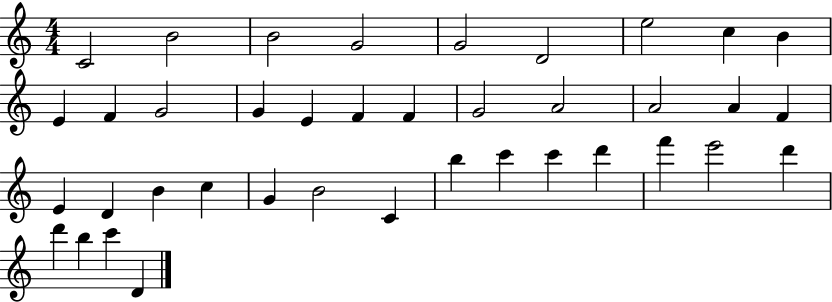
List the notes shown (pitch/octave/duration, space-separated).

C4/h B4/h B4/h G4/h G4/h D4/h E5/h C5/q B4/q E4/q F4/q G4/h G4/q E4/q F4/q F4/q G4/h A4/h A4/h A4/q F4/q E4/q D4/q B4/q C5/q G4/q B4/h C4/q B5/q C6/q C6/q D6/q F6/q E6/h D6/q D6/q B5/q C6/q D4/q